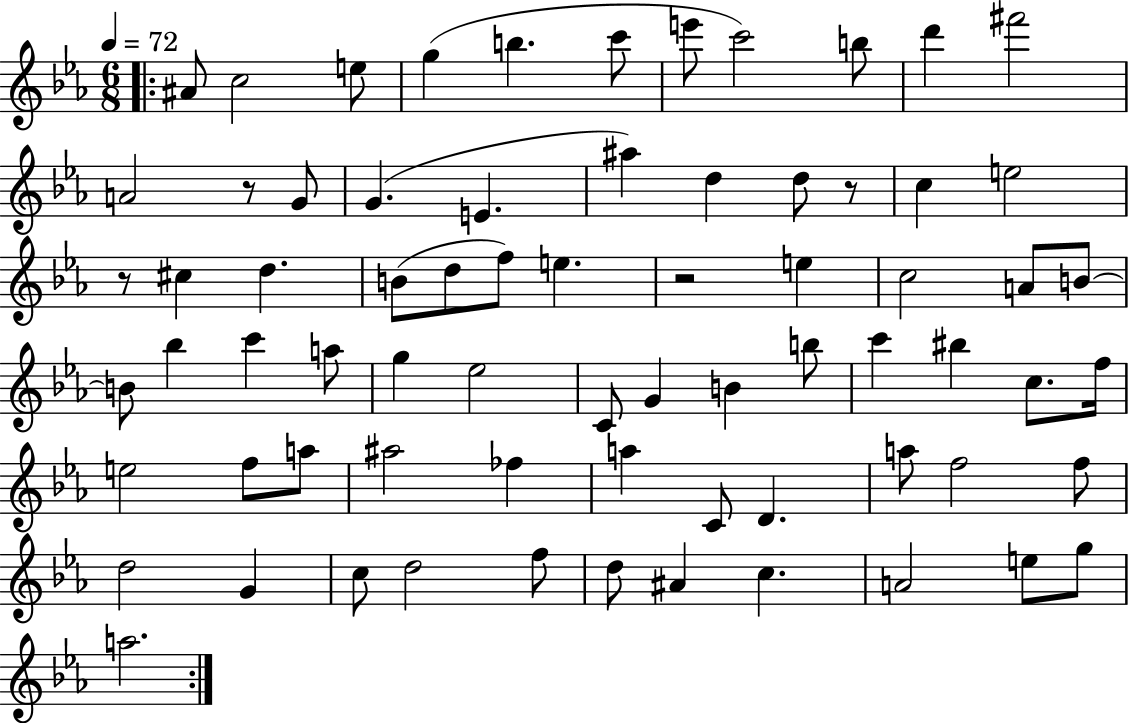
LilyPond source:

{
  \clef treble
  \numericTimeSignature
  \time 6/8
  \key ees \major
  \tempo 4 = 72
  \repeat volta 2 { \bar ".|:" ais'8 c''2 e''8 | g''4( b''4. c'''8 | e'''8 c'''2) b''8 | d'''4 fis'''2 | \break a'2 r8 g'8 | g'4.( e'4. | ais''4) d''4 d''8 r8 | c''4 e''2 | \break r8 cis''4 d''4. | b'8( d''8 f''8) e''4. | r2 e''4 | c''2 a'8 b'8~ | \break b'8 bes''4 c'''4 a''8 | g''4 ees''2 | c'8 g'4 b'4 b''8 | c'''4 bis''4 c''8. f''16 | \break e''2 f''8 a''8 | ais''2 fes''4 | a''4 c'8 d'4. | a''8 f''2 f''8 | \break d''2 g'4 | c''8 d''2 f''8 | d''8 ais'4 c''4. | a'2 e''8 g''8 | \break a''2. | }
}